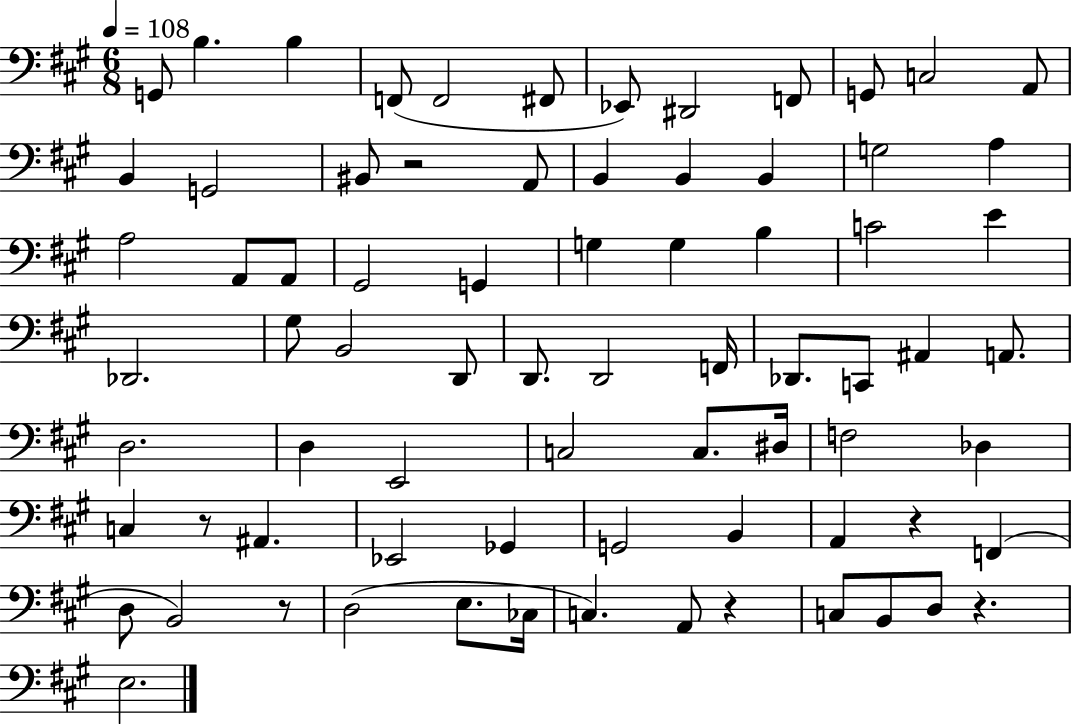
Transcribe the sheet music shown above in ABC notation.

X:1
T:
M:6/8
L:1/8
Q:1/4=108
K:A clef=bass
=G,, B,3 B,2 | (=F,, =F,,4 ^F,, | _E,,) ^D,,4 =F,, | =G,, =C,4 A,, |
B,,2 =G,,4 | ^B,, z4 A,, | B,,2 B,,2 B,,2 | =G,4 A,2 |
A,4 A,, A,, | G,,4 =G,,2 | =G,2 =G,2 B,2 | =C4 E2 |
_D,,6 | G, B,,4 D,, | D,,3/2 D,,4 =F,,/2 | _D,,3/2 =C,, ^A,,2 =A,,3/2 |
D,6 | D,2 E,,4 | =C,4 =C,3/2 ^D,/2 | =F,4 _D,2 |
=C,2 z ^A,,3 | _E,,4 _G,,2 | =G,,4 B,,2 | A,,2 z2 (=F,,2 |
D, B,,4) z | (D,4 E,3/2 _C,/2 | =C,3) A,, z2 | =C, B,, D, z3 |
E,6 |]